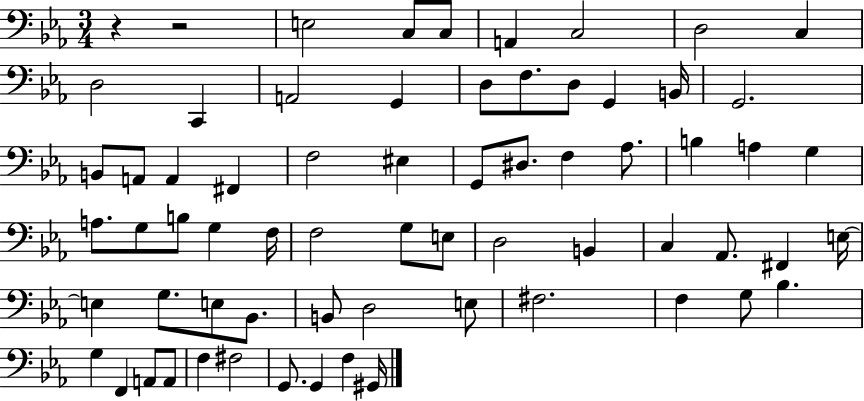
X:1
T:
M:3/4
L:1/8
K:Eb clef=bass
z2 z4 | =E,4 C, C, | =A,,2 C,4 | D,4 C,2 |
D,4 C,,2 | =A,,4 G,,2 | D, F,3/2 D, G,,2 =B,,/2 | G,,6 |
=B,, =A,, =A,,2 ^F,,2 | F,4 ^E,2 | G,, ^D,3/2 F,2 A,3/2 | =B,2 =A,2 G,2 |
=A,3/2 G, =B, G,2 F,/2 | F,4 G, =E, | D,4 =B,,2 | C,2 A,,3/2 ^F,,2 =E,/2- |
=E,2 G,3/2 =E, B,,3/2 | =B,, D,4 =E, | ^F,6 | F,2 G, B,3 |
G,2 F,,2 =A,, =A,, | F,2 ^F,4 | G,,3/2 G,,2 F,2 ^G,,/2 |]